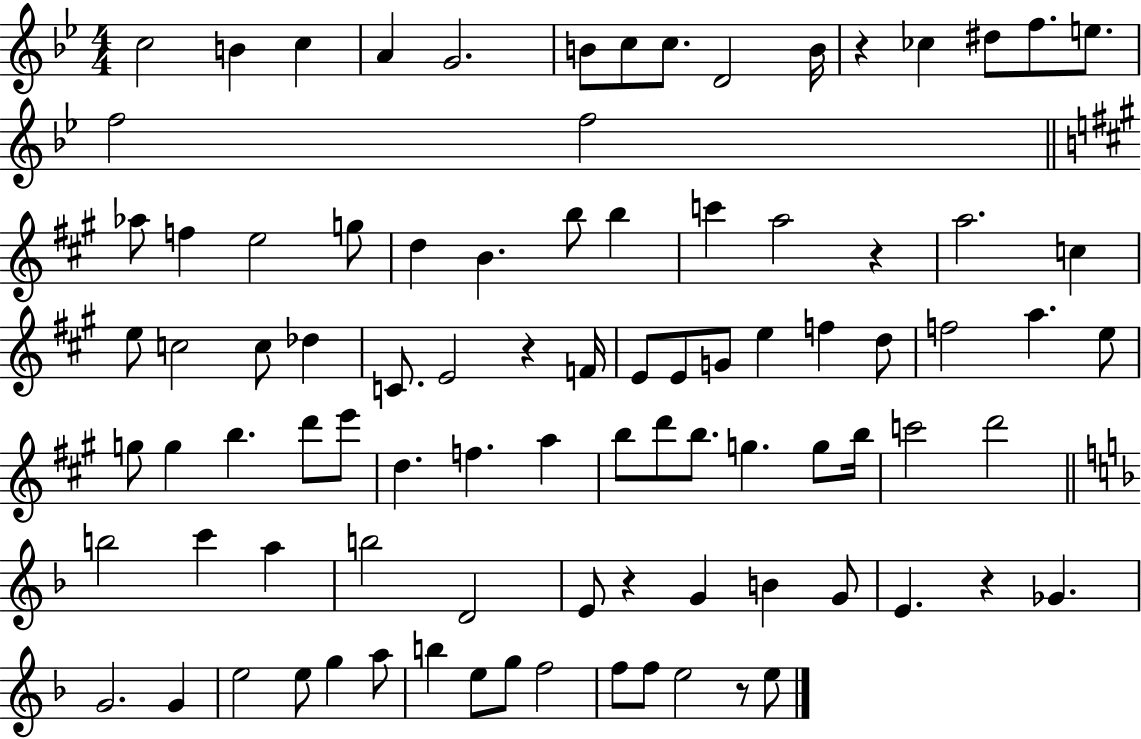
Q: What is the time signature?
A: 4/4